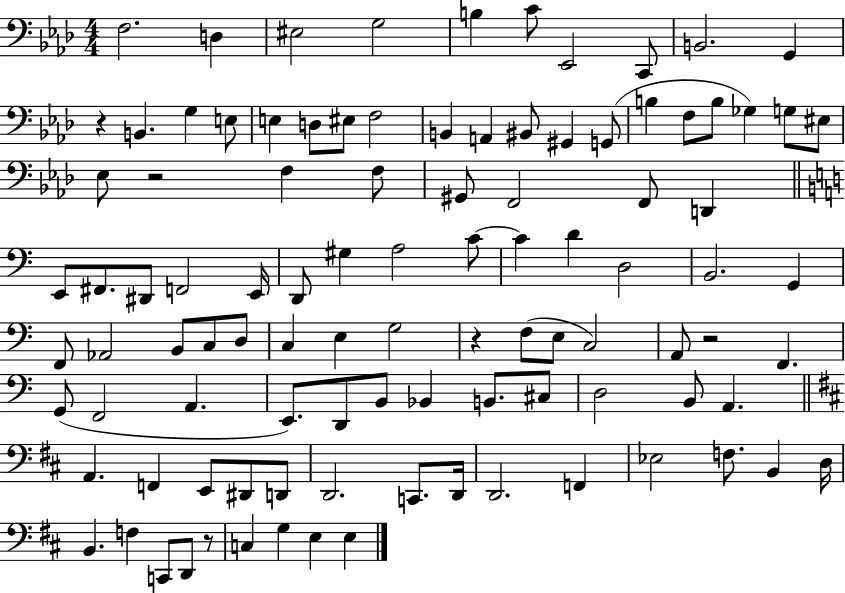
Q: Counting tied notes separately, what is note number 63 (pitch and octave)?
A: G2